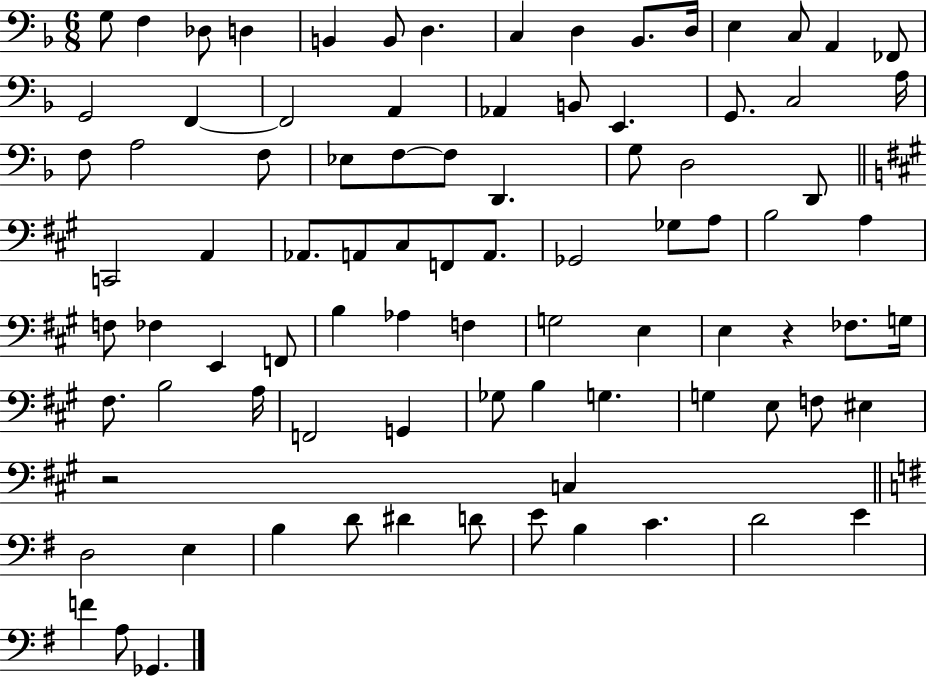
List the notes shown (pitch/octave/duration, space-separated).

G3/e F3/q Db3/e D3/q B2/q B2/e D3/q. C3/q D3/q Bb2/e. D3/s E3/q C3/e A2/q Fb2/e G2/h F2/q F2/h A2/q Ab2/q B2/e E2/q. G2/e. C3/h A3/s F3/e A3/h F3/e Eb3/e F3/e F3/e D2/q. G3/e D3/h D2/e C2/h A2/q Ab2/e. A2/e C#3/e F2/e A2/e. Gb2/h Gb3/e A3/e B3/h A3/q F3/e Fb3/q E2/q F2/e B3/q Ab3/q F3/q G3/h E3/q E3/q R/q Fb3/e. G3/s F#3/e. B3/h A3/s F2/h G2/q Gb3/e B3/q G3/q. G3/q E3/e F3/e E#3/q R/h C3/q D3/h E3/q B3/q D4/e D#4/q D4/e E4/e B3/q C4/q. D4/h E4/q F4/q A3/e Gb2/q.